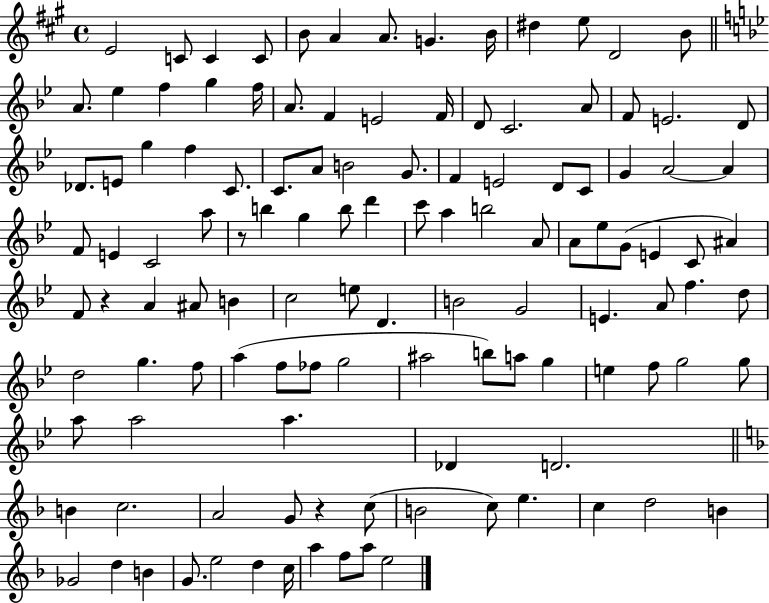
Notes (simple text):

E4/h C4/e C4/q C4/e B4/e A4/q A4/e. G4/q. B4/s D#5/q E5/e D4/h B4/e A4/e. Eb5/q F5/q G5/q F5/s A4/e. F4/q E4/h F4/s D4/e C4/h. A4/e F4/e E4/h. D4/e Db4/e. E4/e G5/q F5/q C4/e. C4/e. A4/e B4/h G4/e. F4/q E4/h D4/e C4/e G4/q A4/h A4/q F4/e E4/q C4/h A5/e R/e B5/q G5/q B5/e D6/q C6/e A5/q B5/h A4/e A4/e Eb5/e G4/e E4/q C4/e A#4/q F4/e R/q A4/q A#4/e B4/q C5/h E5/e D4/q. B4/h G4/h E4/q. A4/e F5/q. D5/e D5/h G5/q. F5/e A5/q F5/e Fb5/e G5/h A#5/h B5/e A5/e G5/q E5/q F5/e G5/h G5/e A5/e A5/h A5/q. Db4/q D4/h. B4/q C5/h. A4/h G4/e R/q C5/e B4/h C5/e E5/q. C5/q D5/h B4/q Gb4/h D5/q B4/q G4/e. E5/h D5/q C5/s A5/q F5/e A5/e E5/h